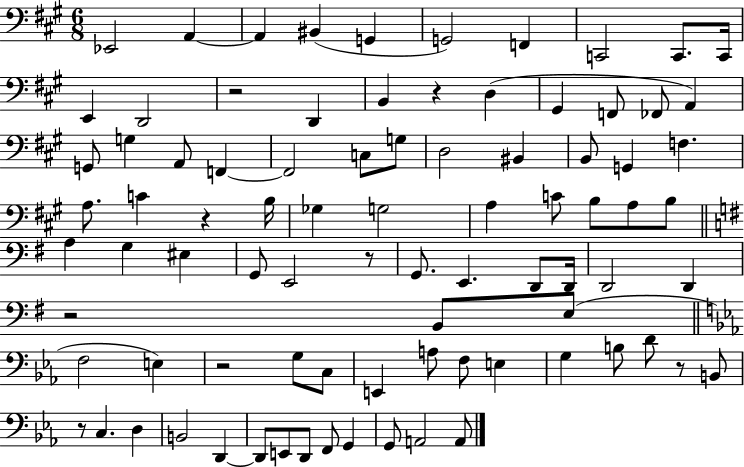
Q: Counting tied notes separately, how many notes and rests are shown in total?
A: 86